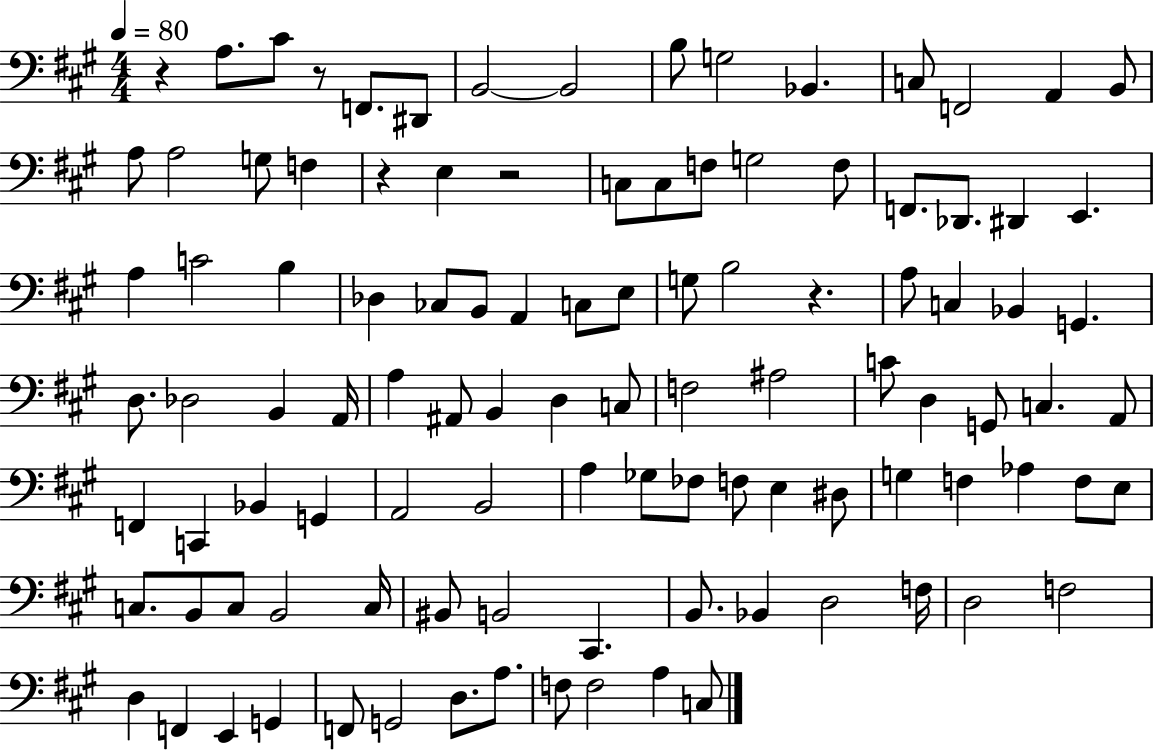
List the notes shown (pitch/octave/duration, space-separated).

R/q A3/e. C#4/e R/e F2/e. D#2/e B2/h B2/h B3/e G3/h Bb2/q. C3/e F2/h A2/q B2/e A3/e A3/h G3/e F3/q R/q E3/q R/h C3/e C3/e F3/e G3/h F3/e F2/e. Db2/e. D#2/q E2/q. A3/q C4/h B3/q Db3/q Cb3/e B2/e A2/q C3/e E3/e G3/e B3/h R/q. A3/e C3/q Bb2/q G2/q. D3/e. Db3/h B2/q A2/s A3/q A#2/e B2/q D3/q C3/e F3/h A#3/h C4/e D3/q G2/e C3/q. A2/e F2/q C2/q Bb2/q G2/q A2/h B2/h A3/q Gb3/e Fb3/e F3/e E3/q D#3/e G3/q F3/q Ab3/q F3/e E3/e C3/e. B2/e C3/e B2/h C3/s B#2/e B2/h C#2/q. B2/e. Bb2/q D3/h F3/s D3/h F3/h D3/q F2/q E2/q G2/q F2/e G2/h D3/e. A3/e. F3/e F3/h A3/q C3/e